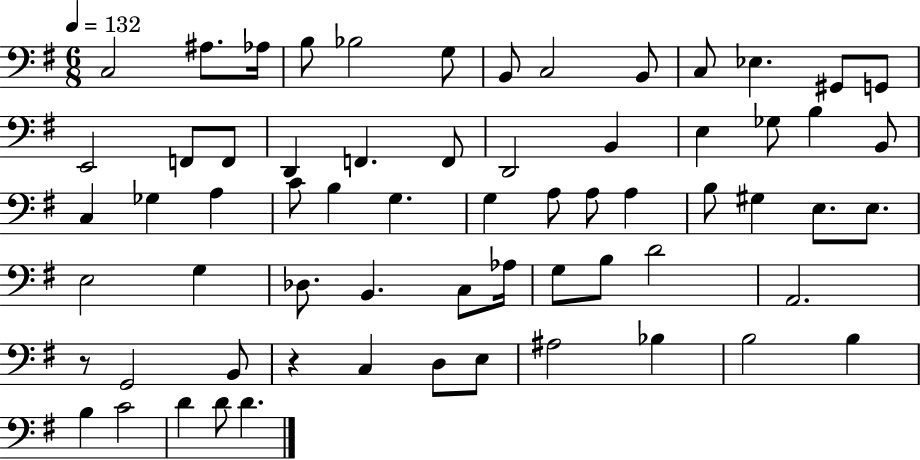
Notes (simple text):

C3/h A#3/e. Ab3/s B3/e Bb3/h G3/e B2/e C3/h B2/e C3/e Eb3/q. G#2/e G2/e E2/h F2/e F2/e D2/q F2/q. F2/e D2/h B2/q E3/q Gb3/e B3/q B2/e C3/q Gb3/q A3/q C4/e B3/q G3/q. G3/q A3/e A3/e A3/q B3/e G#3/q E3/e. E3/e. E3/h G3/q Db3/e. B2/q. C3/e Ab3/s G3/e B3/e D4/h A2/h. R/e G2/h B2/e R/q C3/q D3/e E3/e A#3/h Bb3/q B3/h B3/q B3/q C4/h D4/q D4/e D4/q.